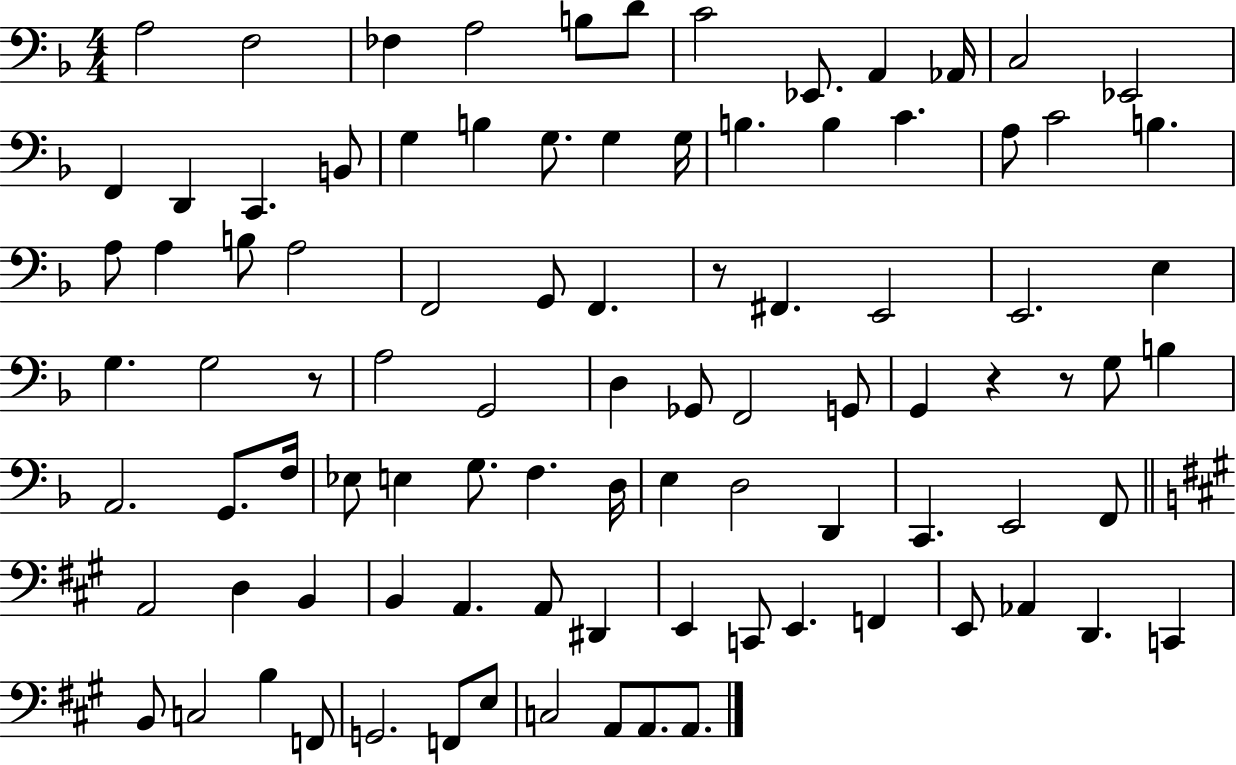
A3/h F3/h Fb3/q A3/h B3/e D4/e C4/h Eb2/e. A2/q Ab2/s C3/h Eb2/h F2/q D2/q C2/q. B2/e G3/q B3/q G3/e. G3/q G3/s B3/q. B3/q C4/q. A3/e C4/h B3/q. A3/e A3/q B3/e A3/h F2/h G2/e F2/q. R/e F#2/q. E2/h E2/h. E3/q G3/q. G3/h R/e A3/h G2/h D3/q Gb2/e F2/h G2/e G2/q R/q R/e G3/e B3/q A2/h. G2/e. F3/s Eb3/e E3/q G3/e. F3/q. D3/s E3/q D3/h D2/q C2/q. E2/h F2/e A2/h D3/q B2/q B2/q A2/q. A2/e D#2/q E2/q C2/e E2/q. F2/q E2/e Ab2/q D2/q. C2/q B2/e C3/h B3/q F2/e G2/h. F2/e E3/e C3/h A2/e A2/e. A2/e.